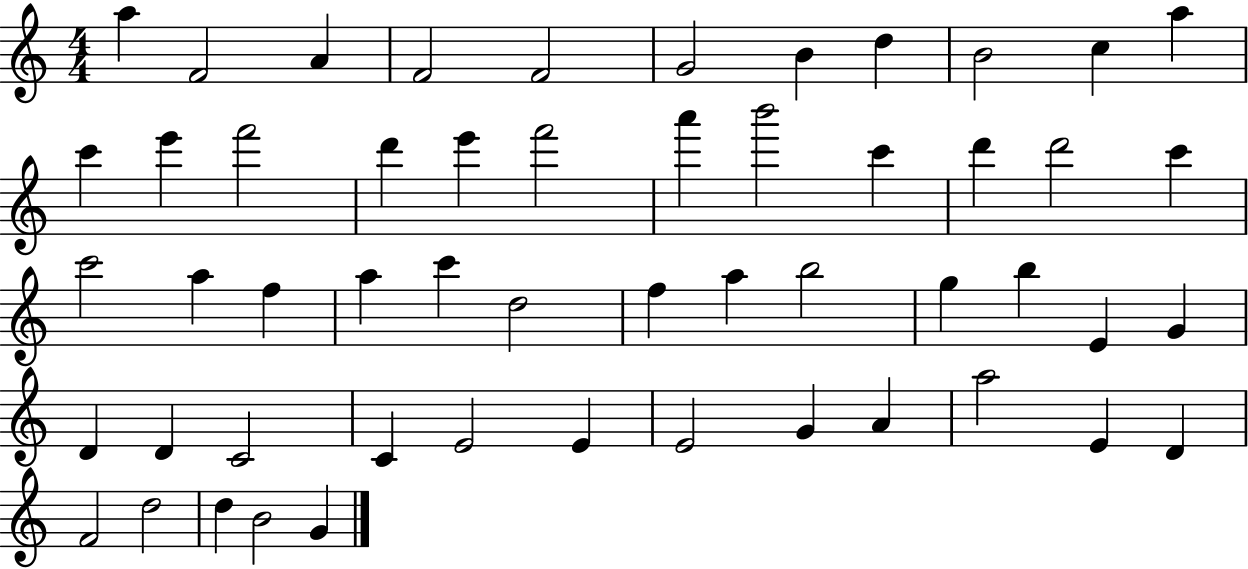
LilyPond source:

{
  \clef treble
  \numericTimeSignature
  \time 4/4
  \key c \major
  a''4 f'2 a'4 | f'2 f'2 | g'2 b'4 d''4 | b'2 c''4 a''4 | \break c'''4 e'''4 f'''2 | d'''4 e'''4 f'''2 | a'''4 b'''2 c'''4 | d'''4 d'''2 c'''4 | \break c'''2 a''4 f''4 | a''4 c'''4 d''2 | f''4 a''4 b''2 | g''4 b''4 e'4 g'4 | \break d'4 d'4 c'2 | c'4 e'2 e'4 | e'2 g'4 a'4 | a''2 e'4 d'4 | \break f'2 d''2 | d''4 b'2 g'4 | \bar "|."
}